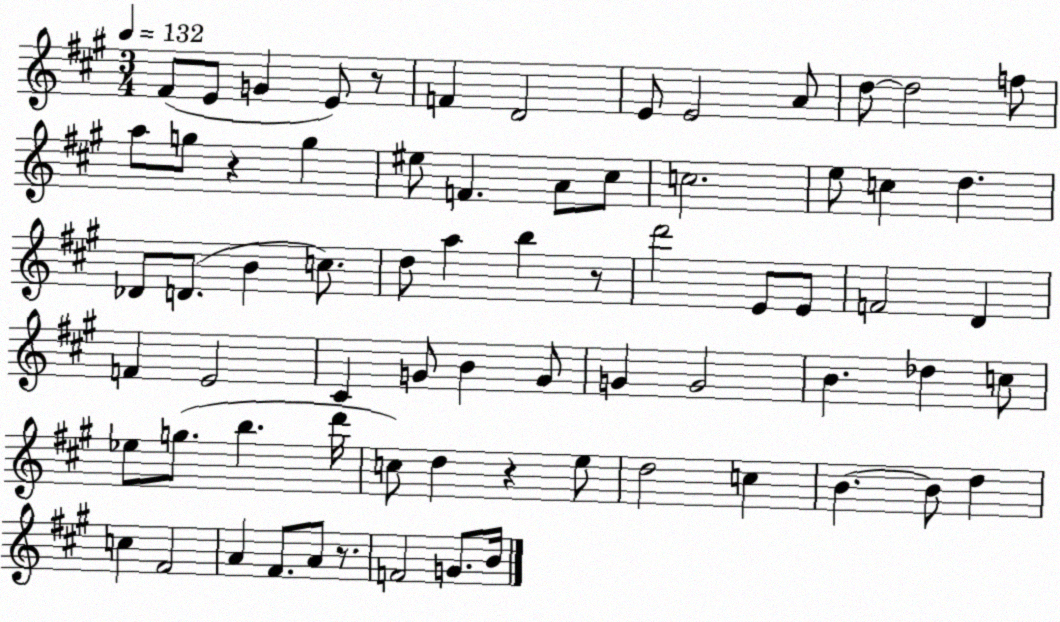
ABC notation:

X:1
T:
M:3/4
L:1/8
Q:1/4=132
K:A
(F E =G2 E) z | =F2 D4 | E E4 A | d- d4 =f |
a =g z2 =g2 | ^e =F3 A c | =c6 | e =c2 d3 |
_D (=D3/2 B2 =c3/2) | d a2 b2 z | d'4 E E | =F4 D2 |
=F2 E4 | C2 =G B2 =G | =G2 =G4 | B3 _d2 =c |
_e (=g3/2 b3 d'/2 | =c) d2 z2 e | d4 =c2 | B3- B d2 |
=c2 F4 | A2 F3/2 A z3/2 | =F4 =G3/2 B/2 |]